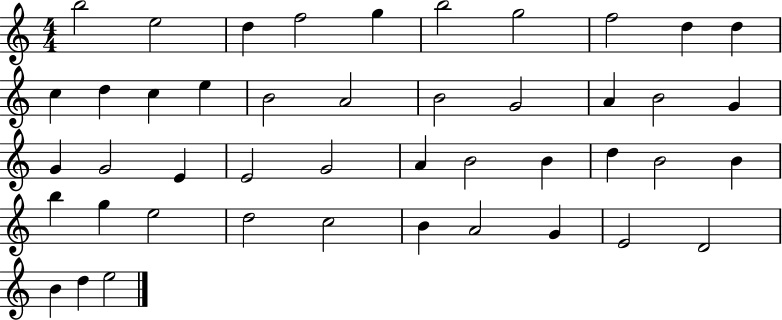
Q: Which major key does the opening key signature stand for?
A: C major